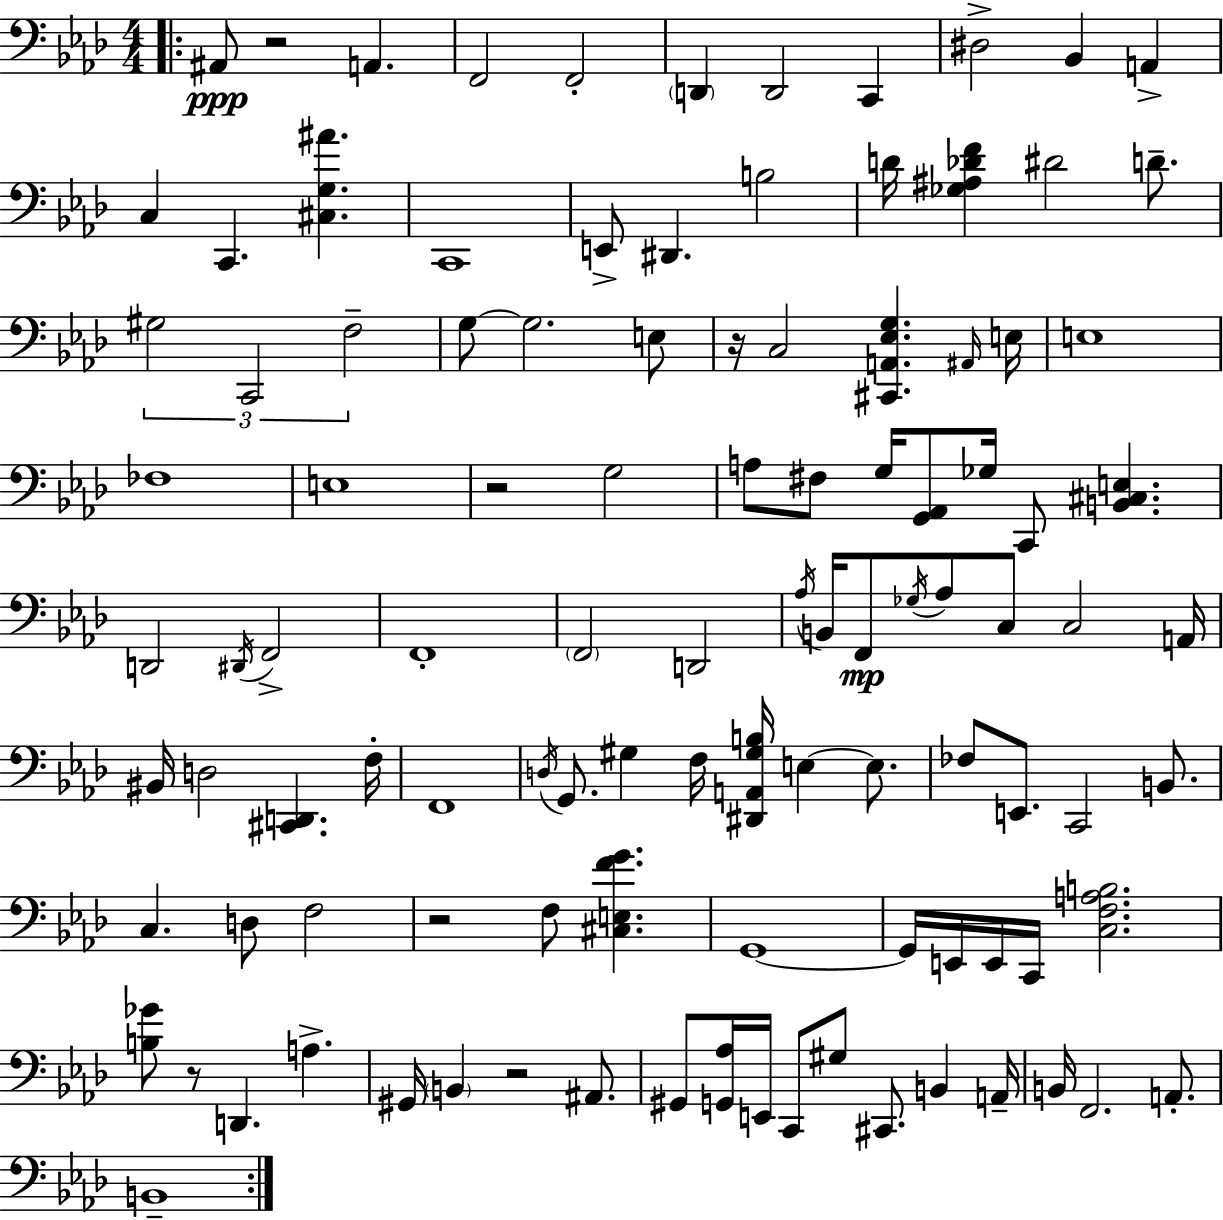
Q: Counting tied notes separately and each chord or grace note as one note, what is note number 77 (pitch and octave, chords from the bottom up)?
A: [C#3,E3,F4,G4]